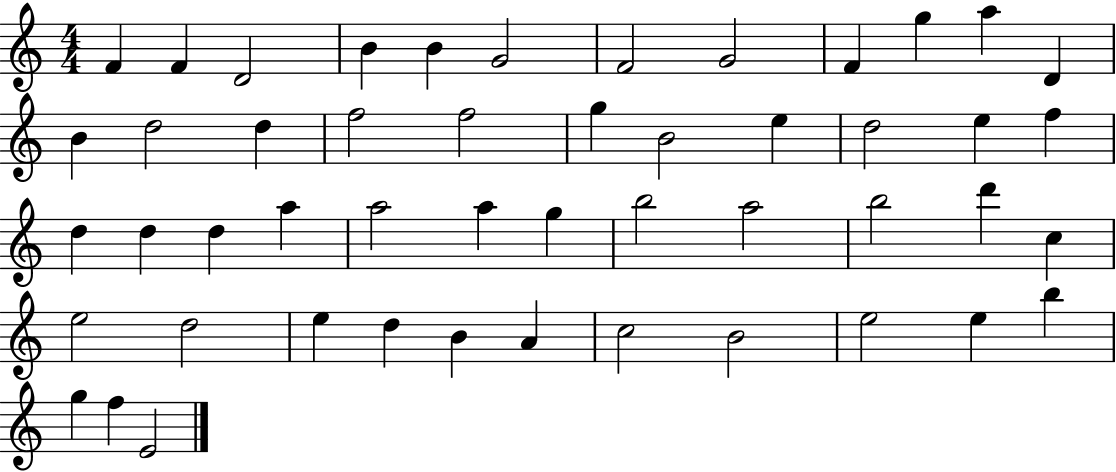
X:1
T:
M:4/4
L:1/8
K:C
F2 F2 D4 | B2 B2 G4 | F4 G4 | F2 g2 a2 D2 |
B2 d4 d2 | f4 f4 | g2 B4 e2 | d4 e2 f2 |
d2 d2 d2 a2 | a4 a2 g2 | b4 a4 | b4 d'2 c2 |
e4 d4 | e2 d2 B2 A2 | c4 B4 | e4 e2 b2 |
g2 f2 E4 |]